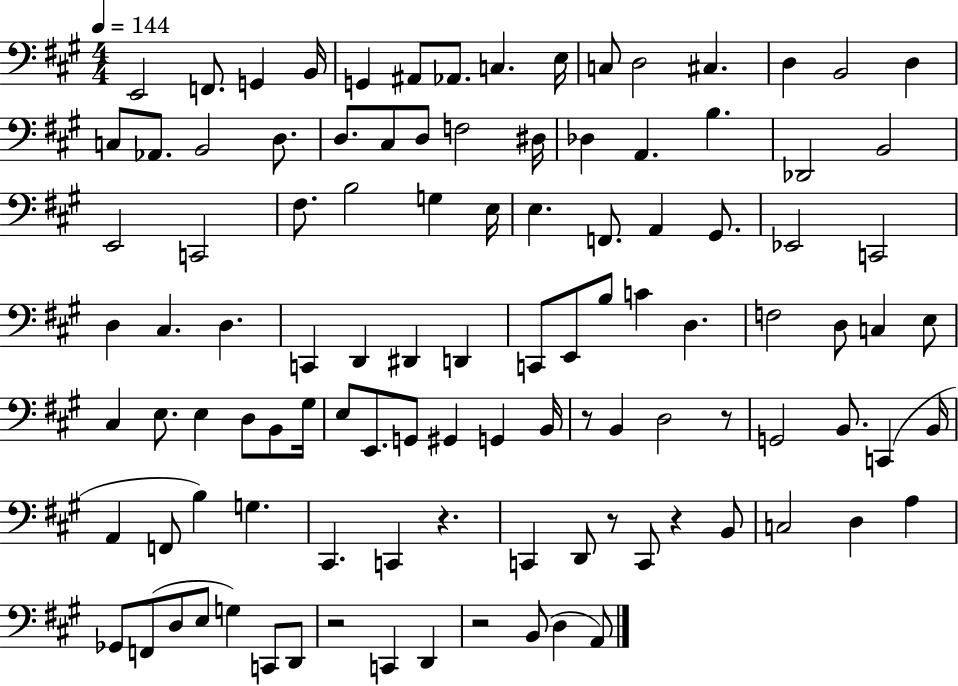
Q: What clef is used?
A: bass